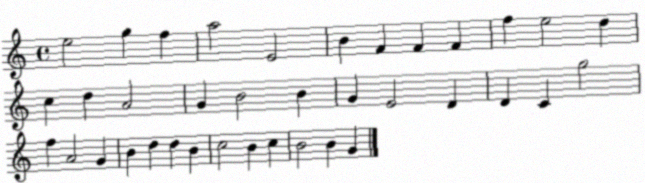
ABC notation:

X:1
T:
M:C
L:1/8
K:C
e4 g2 f2 | a4 E4 | B2 F2 F2 F2 | f2 e4 d2 |
c2 d2 A4 | G2 B4 B2 | G2 E4 D2 | D2 C2 g4 |
f2 A4 G2 | B2 d2 d2 B2 | c4 B2 c2 | B4 B2 G2 |]